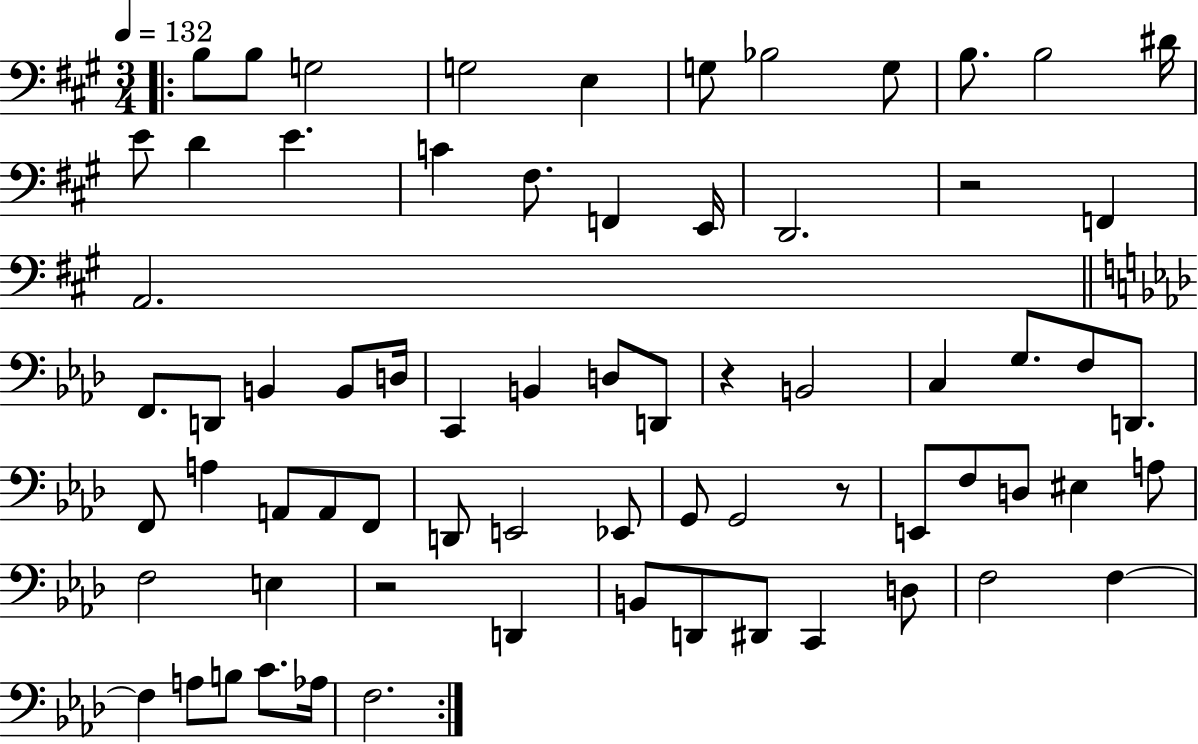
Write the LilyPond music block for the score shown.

{
  \clef bass
  \numericTimeSignature
  \time 3/4
  \key a \major
  \tempo 4 = 132
  \repeat volta 2 { \bar ".|:" b8 b8 g2 | g2 e4 | g8 bes2 g8 | b8. b2 dis'16 | \break e'8 d'4 e'4. | c'4 fis8. f,4 e,16 | d,2. | r2 f,4 | \break a,2. | \bar "||" \break \key aes \major f,8. d,8 b,4 b,8 d16 | c,4 b,4 d8 d,8 | r4 b,2 | c4 g8. f8 d,8. | \break f,8 a4 a,8 a,8 f,8 | d,8 e,2 ees,8 | g,8 g,2 r8 | e,8 f8 d8 eis4 a8 | \break f2 e4 | r2 d,4 | b,8 d,8 dis,8 c,4 d8 | f2 f4~ | \break f4 a8 b8 c'8. aes16 | f2. | }
}